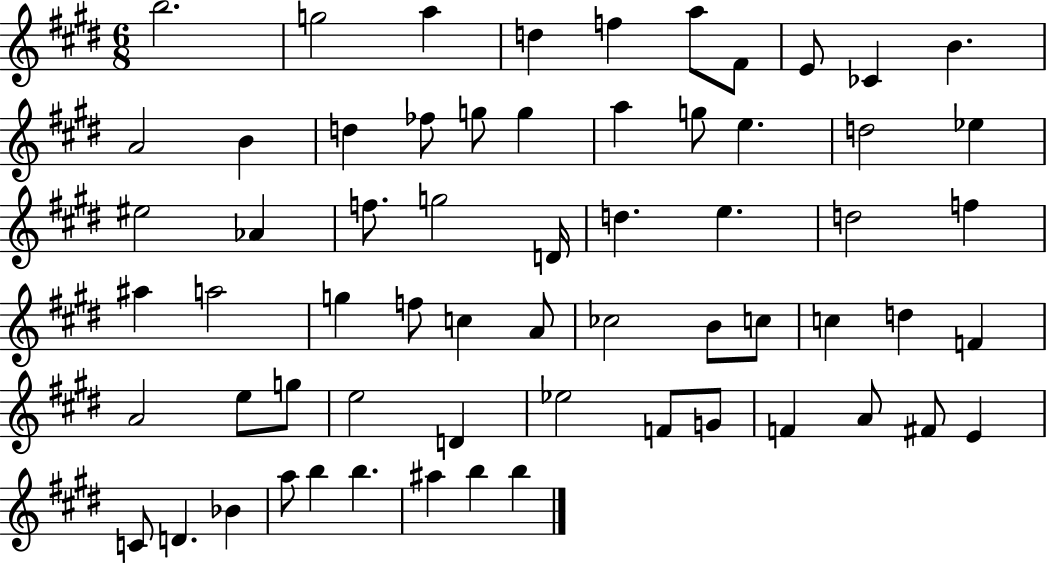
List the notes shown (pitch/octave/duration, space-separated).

B5/h. G5/h A5/q D5/q F5/q A5/e F#4/e E4/e Cb4/q B4/q. A4/h B4/q D5/q Fb5/e G5/e G5/q A5/q G5/e E5/q. D5/h Eb5/q E#5/h Ab4/q F5/e. G5/h D4/s D5/q. E5/q. D5/h F5/q A#5/q A5/h G5/q F5/e C5/q A4/e Cb5/h B4/e C5/e C5/q D5/q F4/q A4/h E5/e G5/e E5/h D4/q Eb5/h F4/e G4/e F4/q A4/e F#4/e E4/q C4/e D4/q. Bb4/q A5/e B5/q B5/q. A#5/q B5/q B5/q